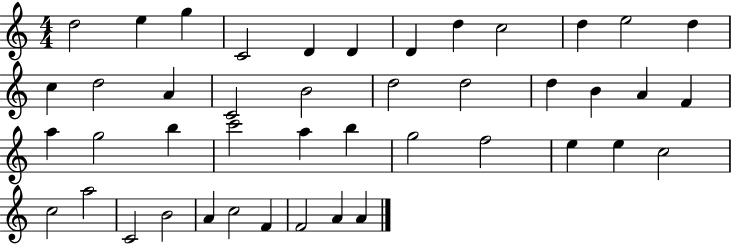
D5/h E5/q G5/q C4/h D4/q D4/q D4/q D5/q C5/h D5/q E5/h D5/q C5/q D5/h A4/q C4/h B4/h D5/h D5/h D5/q B4/q A4/q F4/q A5/q G5/h B5/q C6/h A5/q B5/q G5/h F5/h E5/q E5/q C5/h C5/h A5/h C4/h B4/h A4/q C5/h F4/q F4/h A4/q A4/q